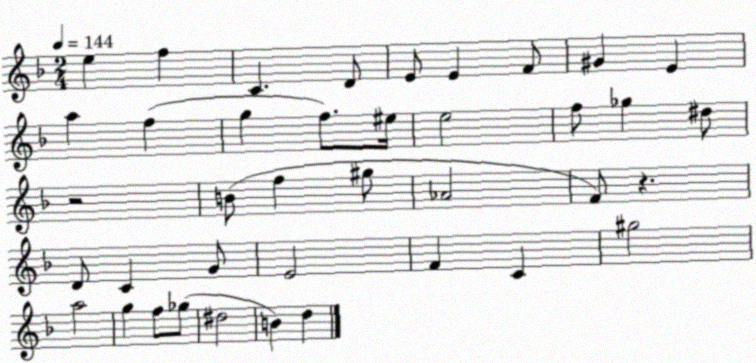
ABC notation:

X:1
T:
M:2/4
L:1/8
Q:1/4=144
K:F
e2 f2 | C3 D | E E2 F | ^G2 E2 |
a2 (f2 | g2 f3/2) ^e/2 | e4 | f _g2 ^d |
z4 | (=B f2 ^g | _A4 | F) z3 |
D C2 G | E4 | F2 C2 | ^g4 |
a4 | g2 f (_g | ^d4 | =B2) d2 |]